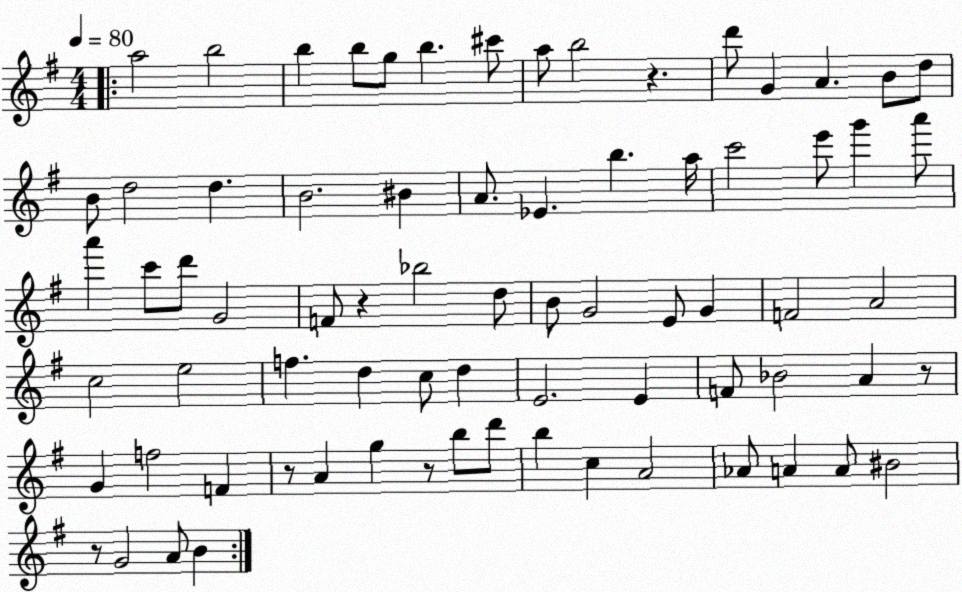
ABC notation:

X:1
T:
M:4/4
L:1/8
Q:1/4=80
K:G
|: a4 b4 | b2 b g b3 ^c' | a b4 z3 | d' G2 A3 B d |
B d4 d3 | B6 ^B2 | A3/2 _E3 b3 a/2 | c'4 e' g'2 a' |
a'2 c' d' G4 | =F z2 _b4 d | B G4 E G2 | =F4 A4 |
c4 e4 | =f3 d2 c d2 | E6 E2 | =F _B4 A2 z |
G2 =f4 =F2 | z A2 g2 z b d' | b2 c2 A4 | _A =A2 =A ^B4 |
z G4 A B2 :|